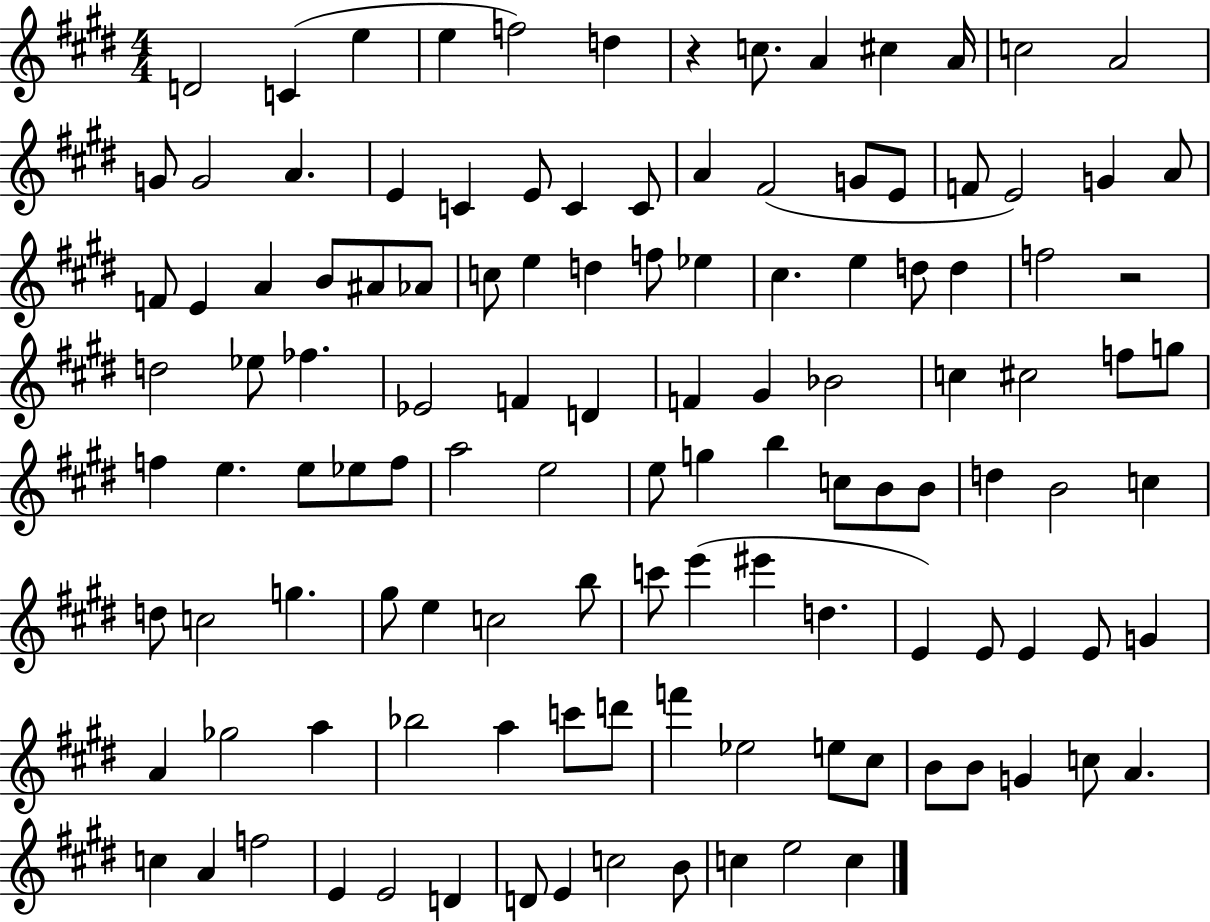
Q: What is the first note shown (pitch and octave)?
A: D4